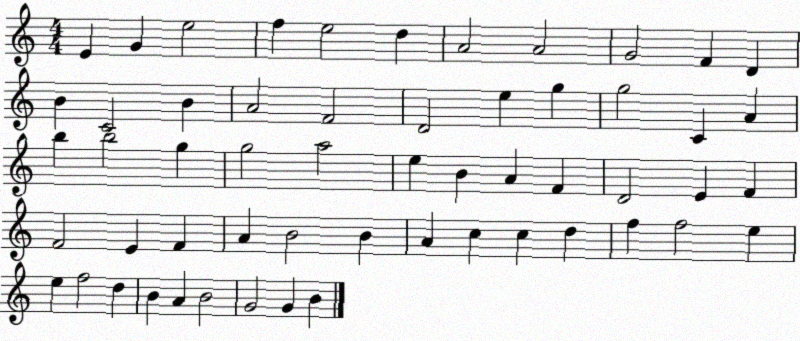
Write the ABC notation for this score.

X:1
T:
M:4/4
L:1/8
K:C
E2 G2 e4 | f2 e4 d2 | A4 A4 | G4 F2 D2 |
B2 C4 B2 | A4 F4 | D4 e2 g2 | g4 C2 A2 |
b2 b4 g2 | g4 a4 | e2 B2 A2 F2 | D4 E2 F2 |
F4 E2 F2 | A2 B4 B2 | A2 c2 c2 d2 | f2 f4 e2 |
e2 f4 d2 | B2 A2 B4 | G4 G2 B2 |]